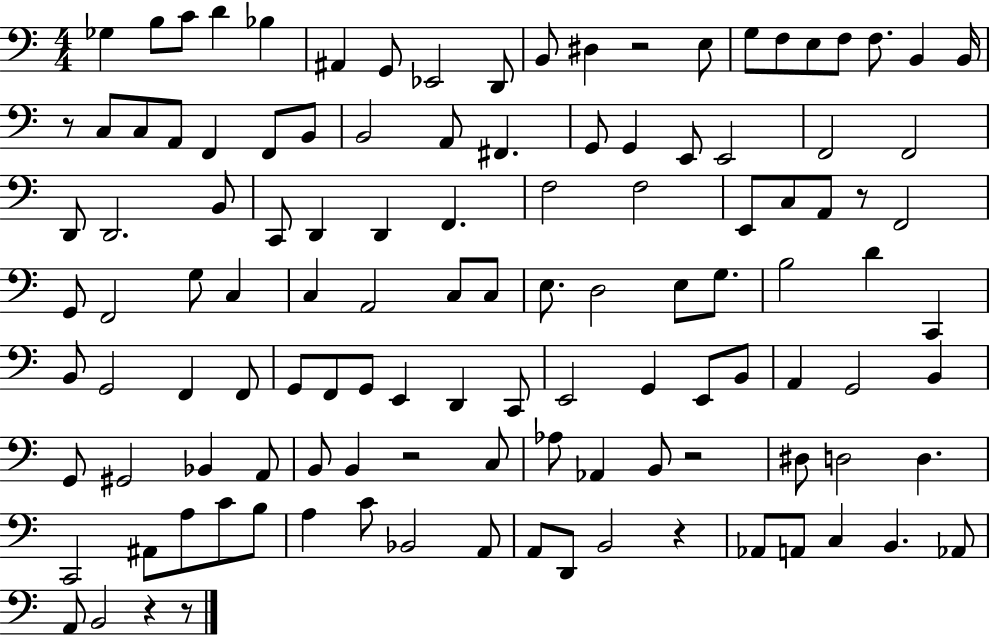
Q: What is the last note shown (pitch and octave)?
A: B2